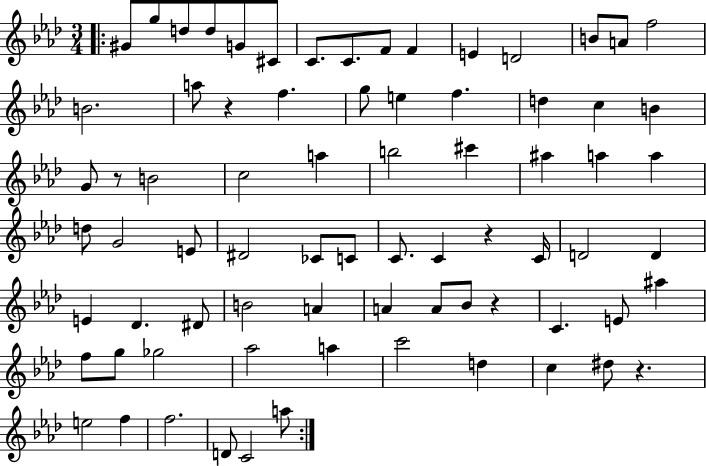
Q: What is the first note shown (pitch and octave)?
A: G#4